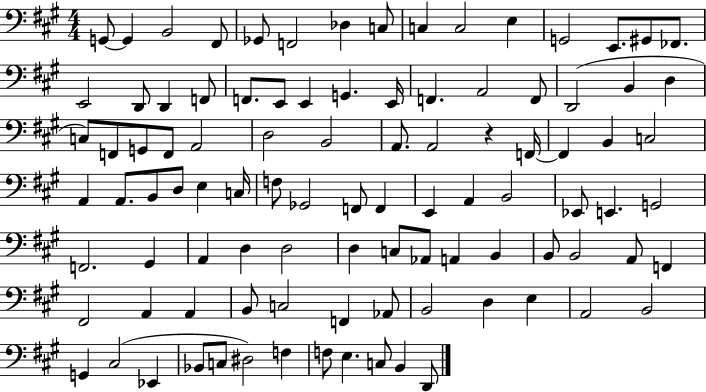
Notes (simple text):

G2/e G2/q B2/h F#2/e Gb2/e F2/h Db3/q C3/e C3/q C3/h E3/q G2/h E2/e. G#2/e Fb2/e. E2/h D2/e D2/q F2/e F2/e. E2/e E2/q G2/q. E2/s F2/q. A2/h F2/e D2/h B2/q D3/q C3/e F2/e G2/e F2/e A2/h D3/h B2/h A2/e. A2/h R/q F2/s F2/q B2/q C3/h A2/q A2/e. B2/e D3/e E3/q C3/s F3/e Gb2/h F2/e F2/q E2/q A2/q B2/h Eb2/e E2/q. G2/h F2/h. G#2/q A2/q D3/q D3/h D3/q C3/e Ab2/e A2/q B2/q B2/e B2/h A2/e F2/q F#2/h A2/q A2/q B2/e C3/h F2/q Ab2/e B2/h D3/q E3/q A2/h B2/h G2/q C#3/h Eb2/q Bb2/e C3/e D#3/h F3/q F3/e E3/q. C3/e B2/q D2/e